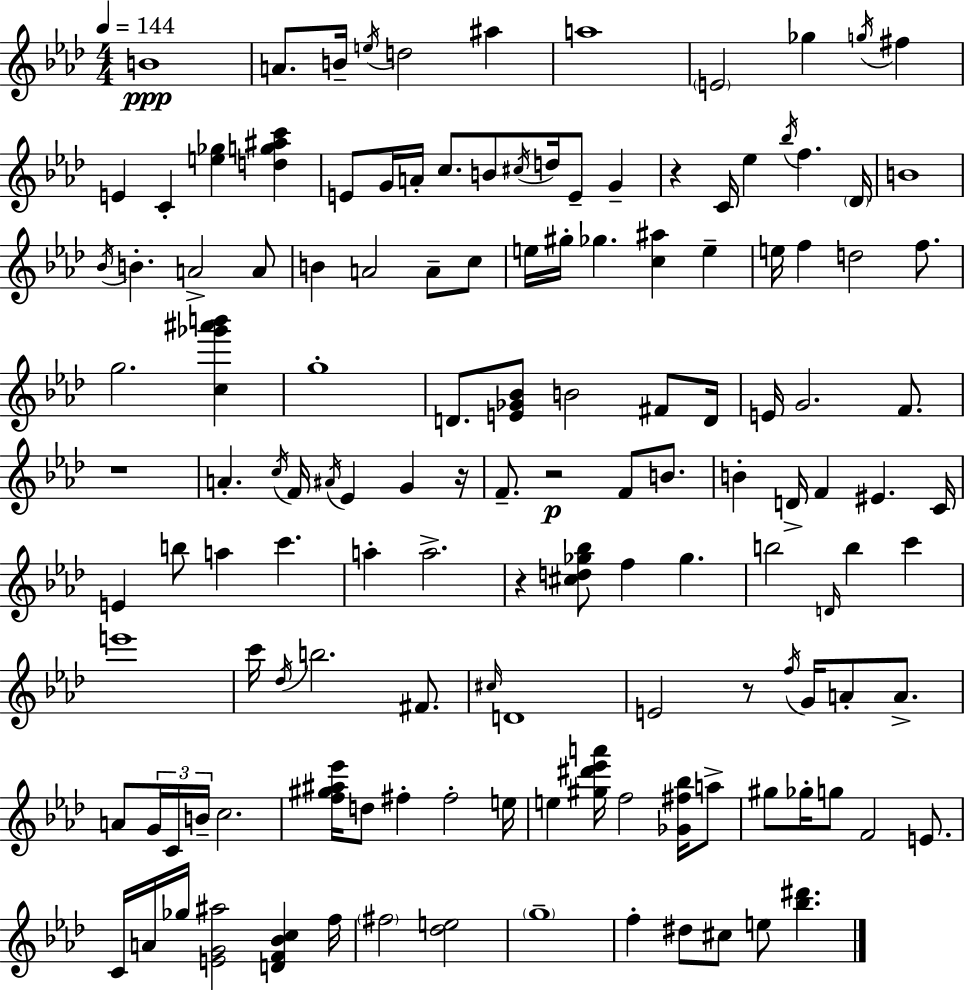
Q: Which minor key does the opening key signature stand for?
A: F minor